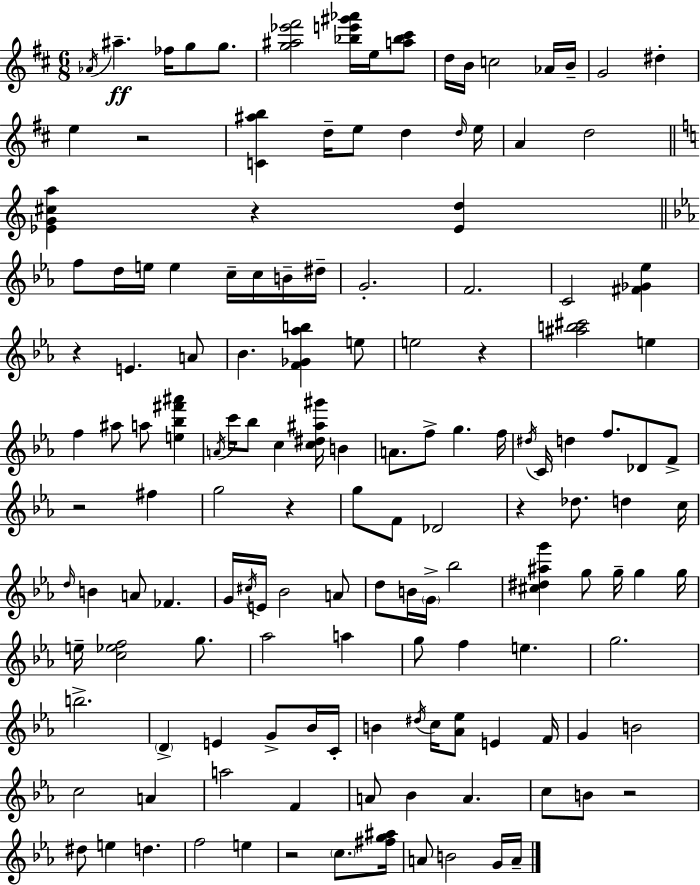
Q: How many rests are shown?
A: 9